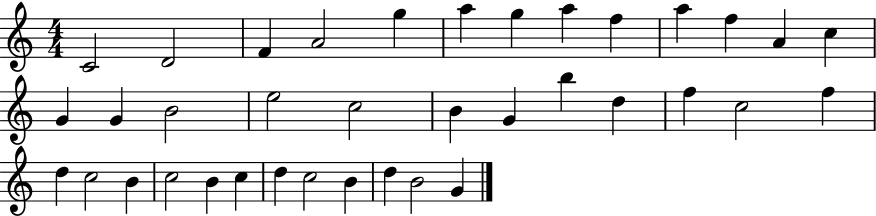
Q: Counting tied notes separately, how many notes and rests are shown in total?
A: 37